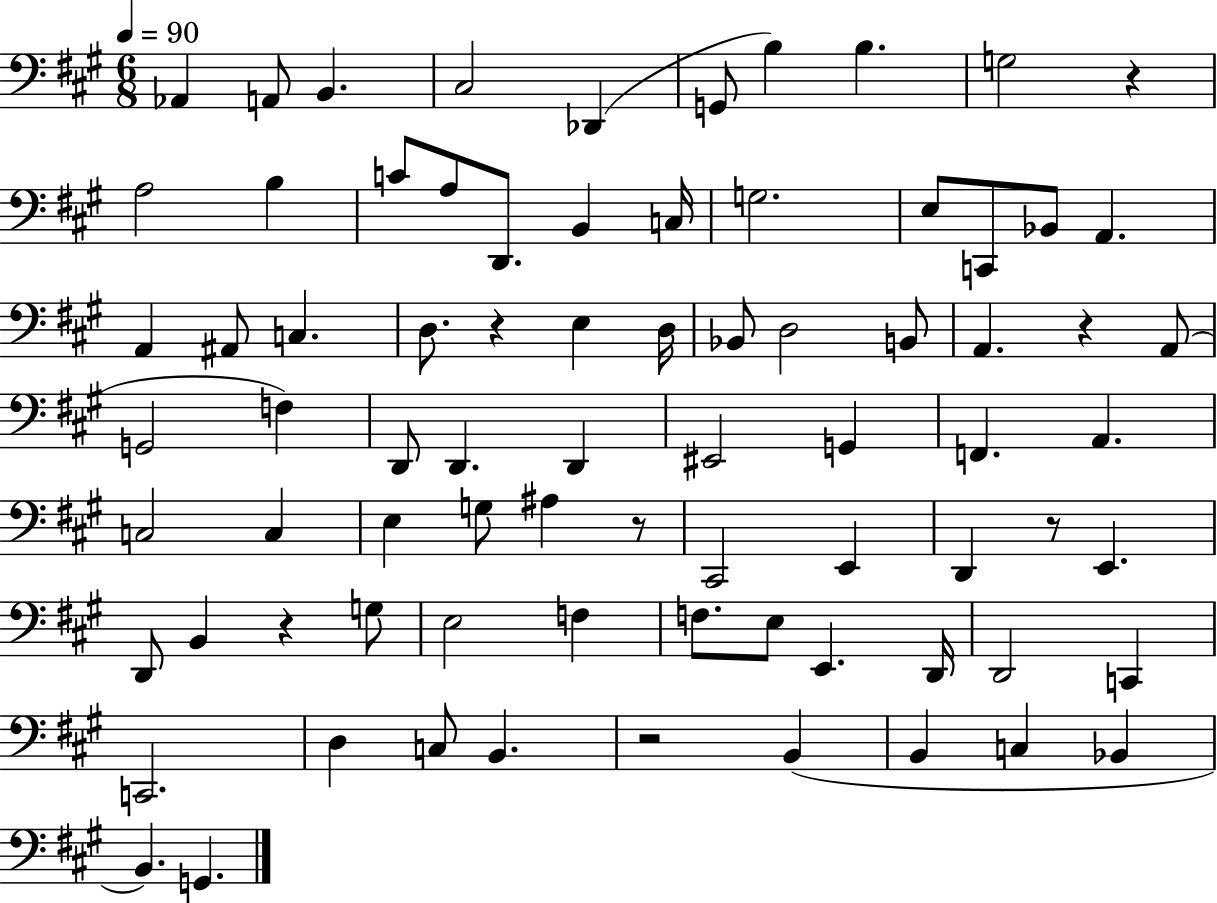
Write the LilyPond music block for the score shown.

{
  \clef bass
  \numericTimeSignature
  \time 6/8
  \key a \major
  \tempo 4 = 90
  aes,4 a,8 b,4. | cis2 des,4( | g,8 b4) b4. | g2 r4 | \break a2 b4 | c'8 a8 d,8. b,4 c16 | g2. | e8 c,8 bes,8 a,4. | \break a,4 ais,8 c4. | d8. r4 e4 d16 | bes,8 d2 b,8 | a,4. r4 a,8( | \break g,2 f4) | d,8 d,4. d,4 | eis,2 g,4 | f,4. a,4. | \break c2 c4 | e4 g8 ais4 r8 | cis,2 e,4 | d,4 r8 e,4. | \break d,8 b,4 r4 g8 | e2 f4 | f8. e8 e,4. d,16 | d,2 c,4 | \break c,2. | d4 c8 b,4. | r2 b,4( | b,4 c4 bes,4 | \break b,4.) g,4. | \bar "|."
}